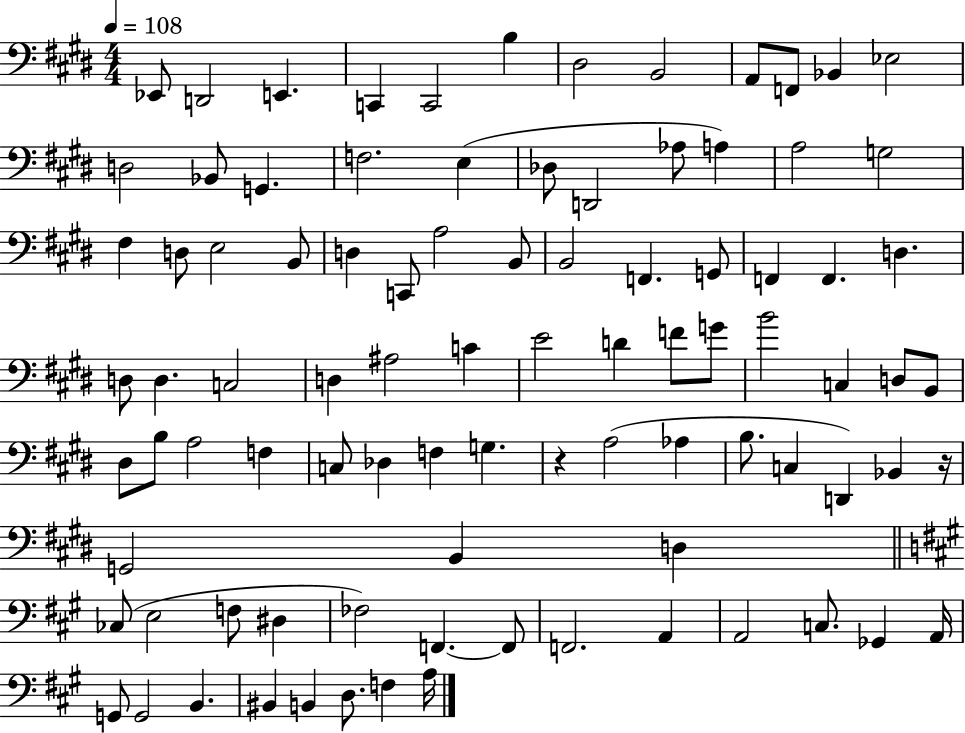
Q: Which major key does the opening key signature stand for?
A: E major